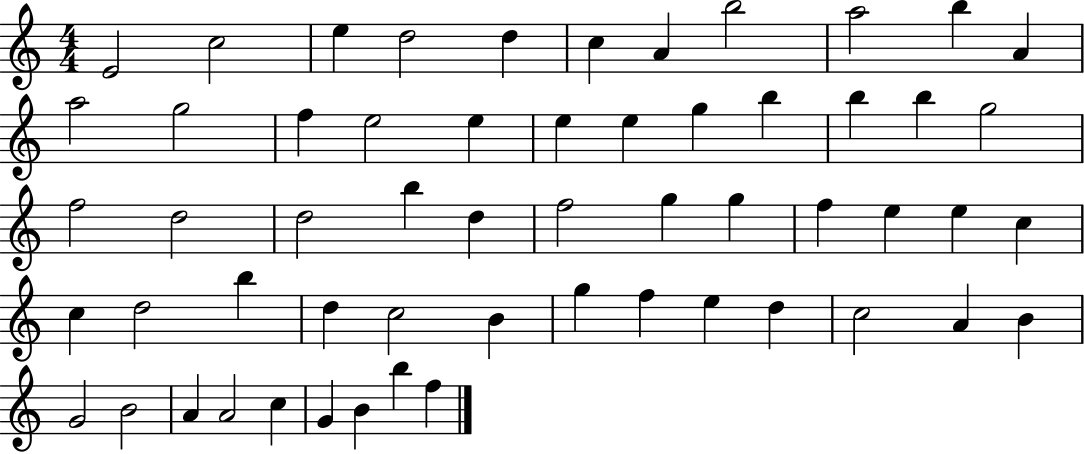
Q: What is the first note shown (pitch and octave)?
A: E4